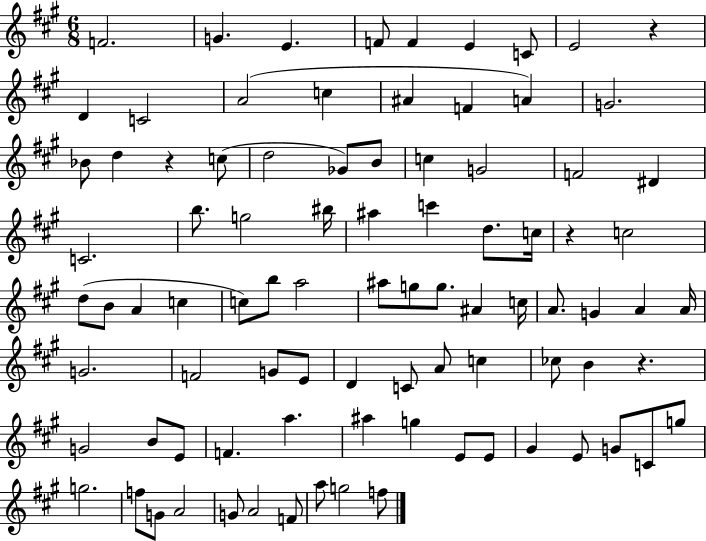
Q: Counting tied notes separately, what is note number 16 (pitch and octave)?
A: G4